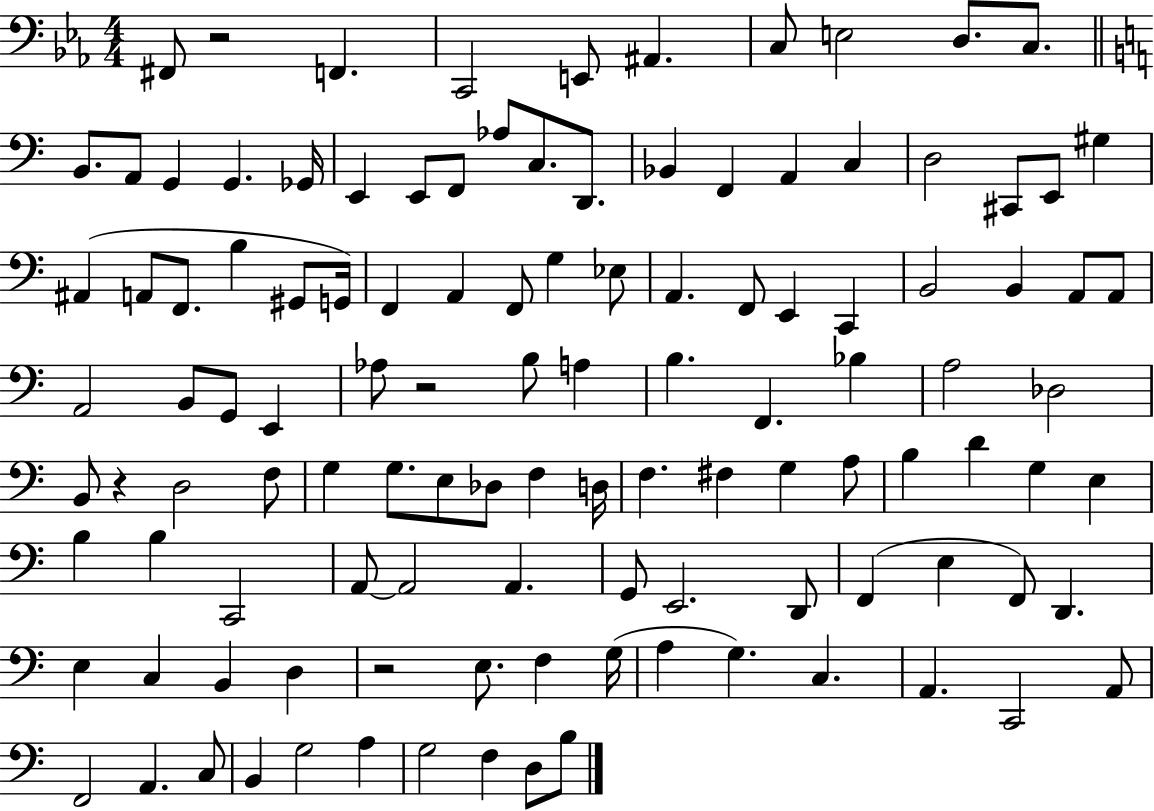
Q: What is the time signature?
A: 4/4